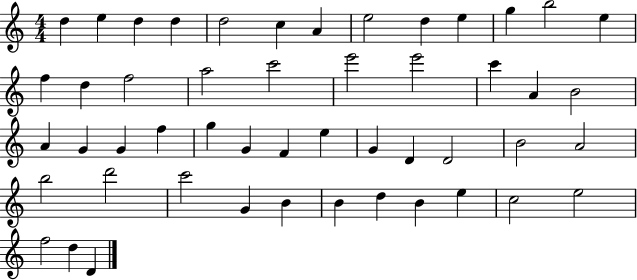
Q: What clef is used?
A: treble